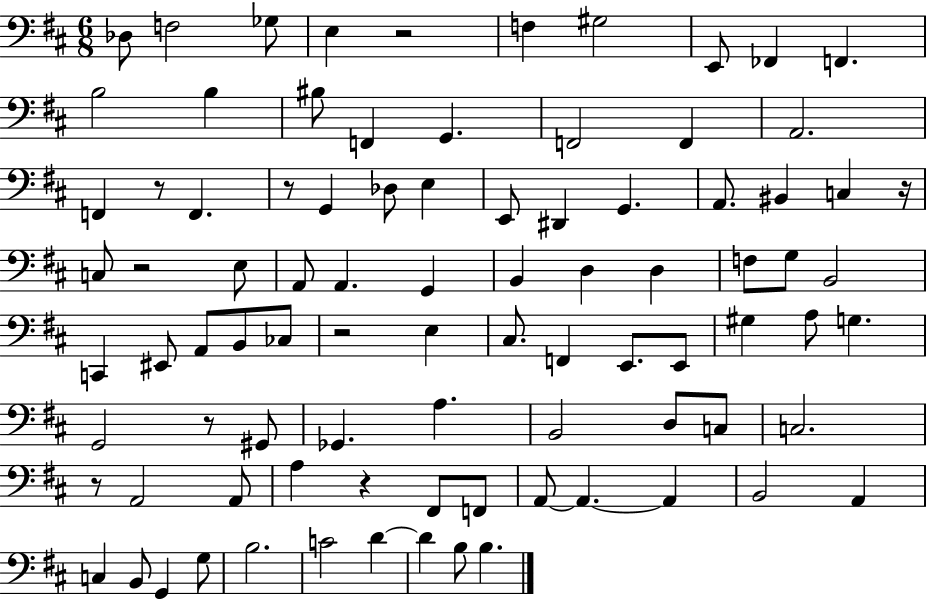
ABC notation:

X:1
T:
M:6/8
L:1/8
K:D clef=bass
_D, =F,4 _G, | E,2 z4 | =F,2 ^G,4 | E,, _F,,2 =F,,3 |
B,4 B,2 | ^B, =F,,2 G,,3 | =F,,4 =F,,2 | A,,6 |
=F,,2 z =F,,3 | z G,,2 _D, E,2 | E,, ^D,,2 G,,3 | A,,3/2 ^B,,2 =C,2 z/2 |
=C, z4 E, | A,, A,,3 G,,2 | B,,2 D,2 D,2 | =F, G, B,,4 |
=C,,2 ^E,, A,, B,, _C, | z4 E,2 | C,3/2 =F,,2 E,,3/2 E,, | ^G,2 A, =G,3 |
G,,4 z ^G,, | _G,,3 A,3 | B,,4 D, =C, | =C,6 |
z A,,4 A,, | A,2 z2 F,, =F,, | A,,- A,,3- A,,2 | B,,4 A,,2 |
=C,2 B,, G,,2 G, | B,6 | =C4 D2- | D2 B, B,3 |]